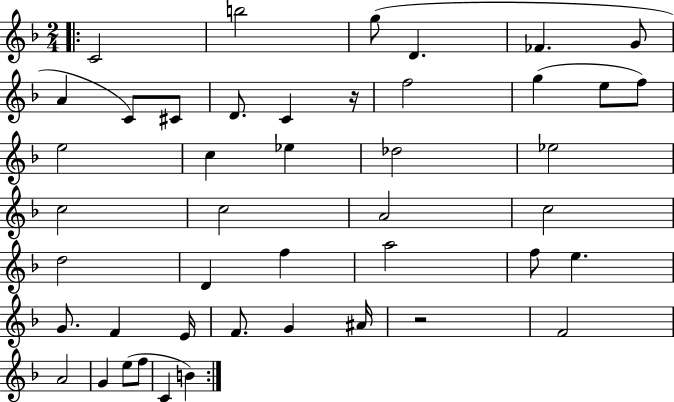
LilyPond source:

{
  \clef treble
  \numericTimeSignature
  \time 2/4
  \key f \major
  \repeat volta 2 { \bar ".|:" c'2 | b''2 | g''8( d'4. | fes'4. g'8 | \break a'4 c'8) cis'8 | d'8. c'4 r16 | f''2 | g''4( e''8 f''8) | \break e''2 | c''4 ees''4 | des''2 | ees''2 | \break c''2 | c''2 | a'2 | c''2 | \break d''2 | d'4 f''4 | a''2 | f''8 e''4. | \break g'8. f'4 e'16 | f'8. g'4 ais'16 | r2 | f'2 | \break a'2 | g'4 e''8( f''8 | c'4 b'4) | }
}